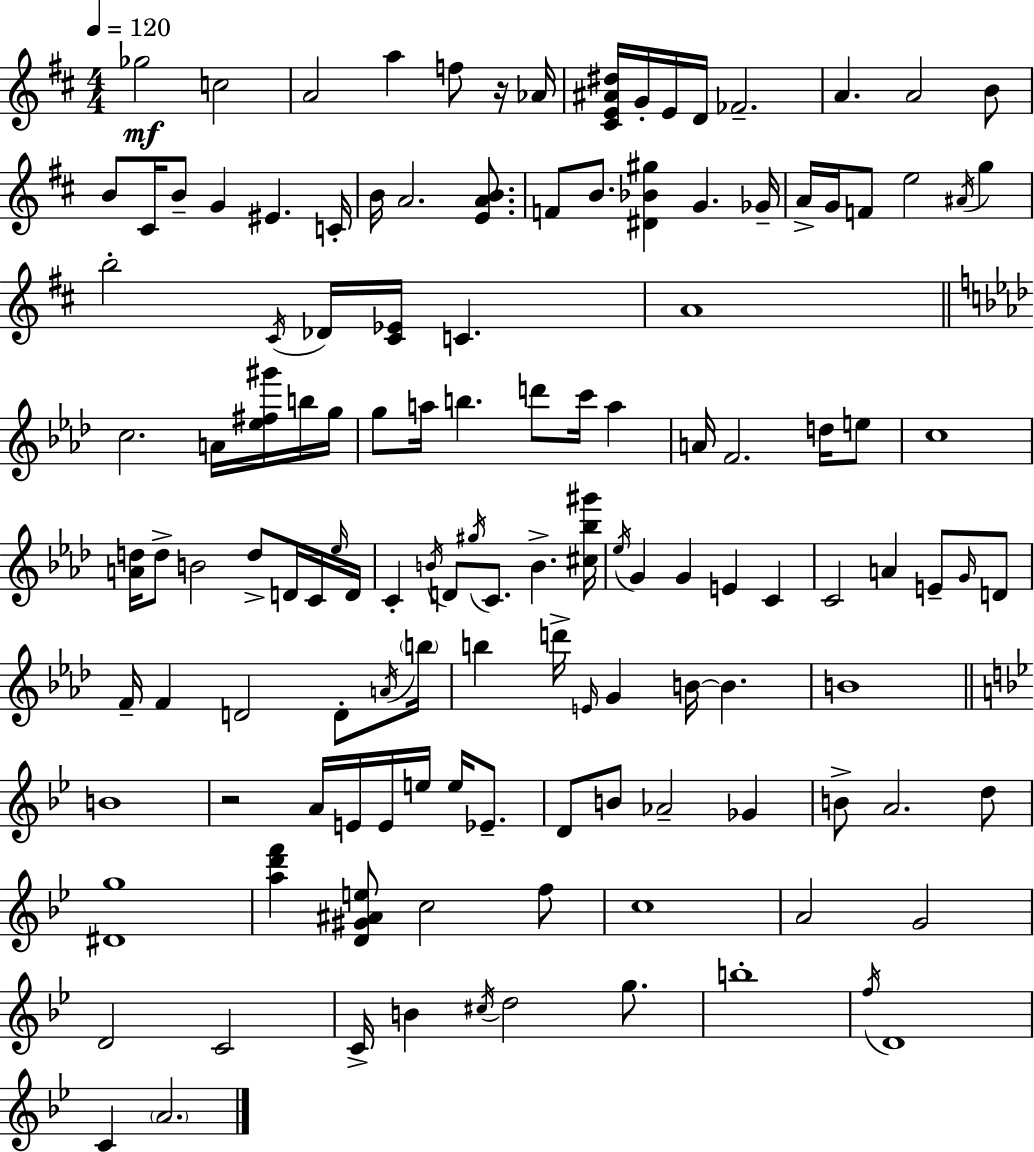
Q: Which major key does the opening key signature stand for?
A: D major